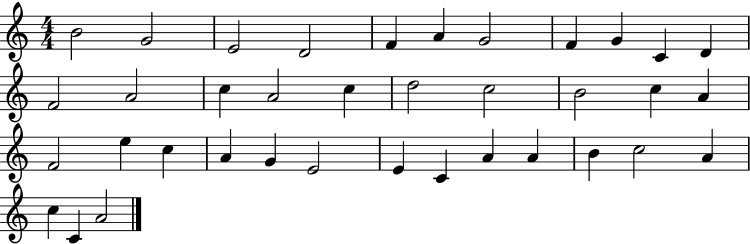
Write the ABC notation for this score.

X:1
T:
M:4/4
L:1/8
K:C
B4 G4 | E4 D4 | F2 A2 G4 | F2 G2 C2 D2 |
F4 A4 | c2 A4 c2 | d4 c4 | B4 c2 A2 |
F4 e2 c2 | A2 G2 E4 | E2 C2 A2 A2 | B2 c4 A2 |
c2 C2 A4 |]